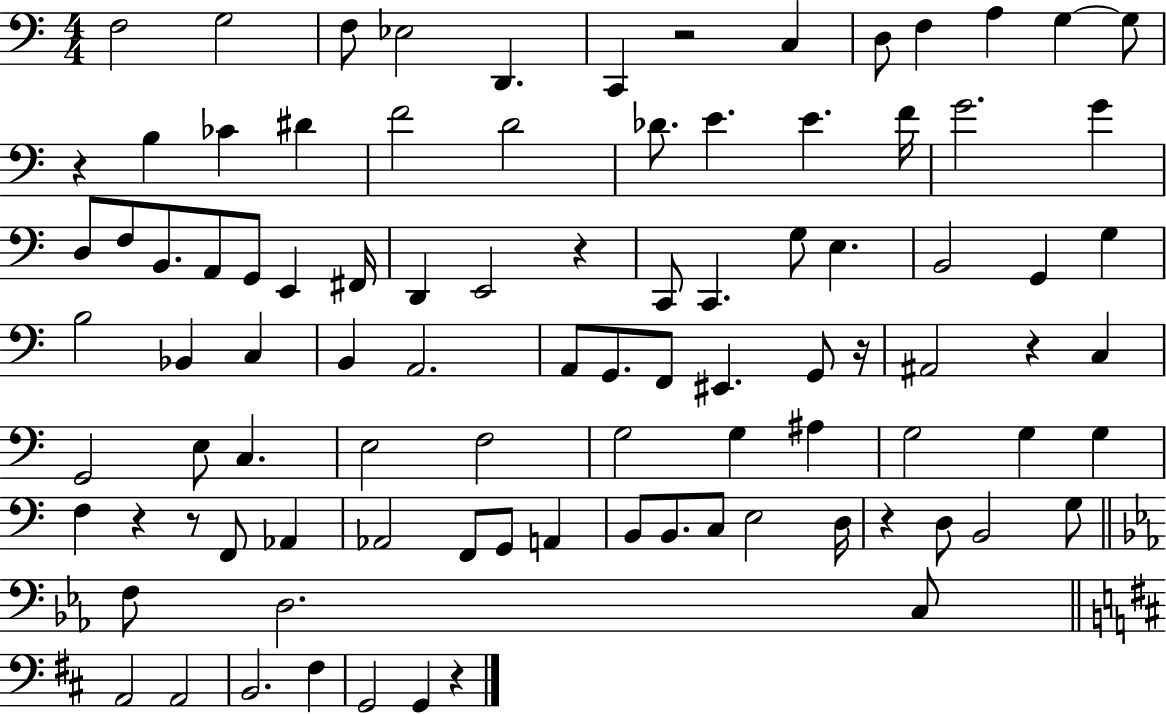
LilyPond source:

{
  \clef bass
  \numericTimeSignature
  \time 4/4
  \key c \major
  f2 g2 | f8 ees2 d,4. | c,4 r2 c4 | d8 f4 a4 g4~ g8 | \break r4 b4 ces'4 dis'4 | f'2 d'2 | des'8. e'4. e'4. f'16 | g'2. g'4 | \break d8 f8 b,8. a,8 g,8 e,4 fis,16 | d,4 e,2 r4 | c,8 c,4. g8 e4. | b,2 g,4 g4 | \break b2 bes,4 c4 | b,4 a,2. | a,8 g,8. f,8 eis,4. g,8 r16 | ais,2 r4 c4 | \break g,2 e8 c4. | e2 f2 | g2 g4 ais4 | g2 g4 g4 | \break f4 r4 r8 f,8 aes,4 | aes,2 f,8 g,8 a,4 | b,8 b,8. c8 e2 d16 | r4 d8 b,2 g8 | \break \bar "||" \break \key c \minor f8 d2. c8 | \bar "||" \break \key d \major a,2 a,2 | b,2. fis4 | g,2 g,4 r4 | \bar "|."
}